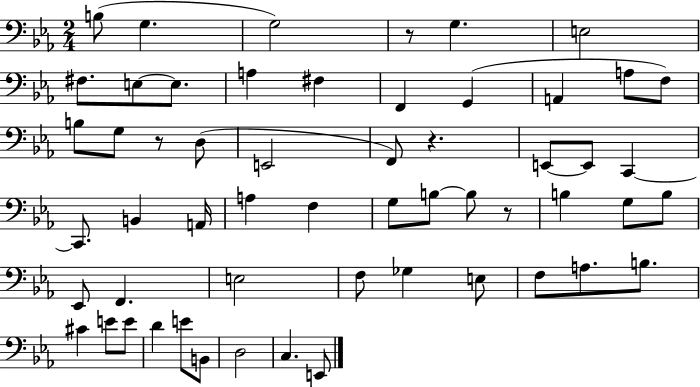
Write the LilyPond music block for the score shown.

{
  \clef bass
  \numericTimeSignature
  \time 2/4
  \key ees \major
  b8( g4. | g2) | r8 g4. | e2 | \break fis8. e8~ e8. | a4 fis4 | f,4 g,4( | a,4 a8 f8) | \break b8 g8 r8 d8( | e,2 | f,8) r4. | e,8~ e,8 c,4~ | \break c,8. b,4 a,16 | a4 f4 | g8 b8~ b8 r8 | b4 g8 b8 | \break ees,8 f,4. | e2 | f8 ges4 e8 | f8 a8. b8. | \break cis'4 e'8 e'8 | d'4 e'8 b,8 | d2 | c4. e,8 | \break \bar "|."
}